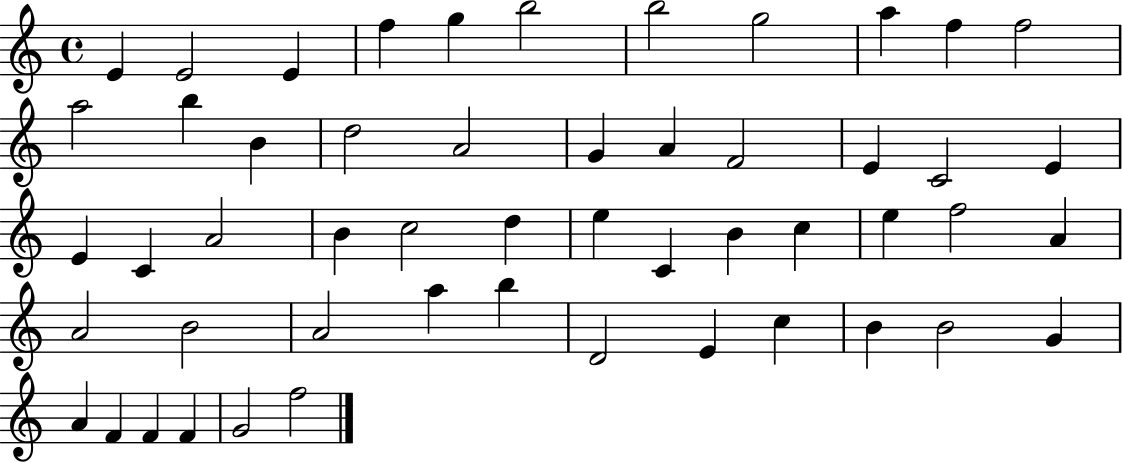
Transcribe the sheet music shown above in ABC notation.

X:1
T:
M:C
L:1/8
K:C
E2 E4 E2 | f2 g2 b4 | b4 g4 | a2 f2 f4 |
a4 b2 B2 | d4 A4 | G2 A2 F4 | E2 C4 E2 |
E2 C2 A4 | B2 c4 d2 | e2 C2 B2 c2 | e2 f4 A2 |
A4 B4 | A4 a2 b2 | D4 E2 c2 | B2 B4 G2 |
A2 F2 F2 F2 | G4 f4 |]